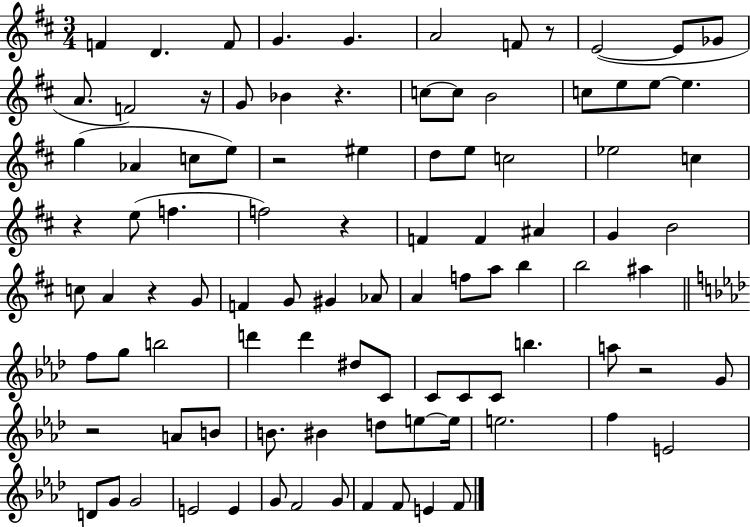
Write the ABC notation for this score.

X:1
T:
M:3/4
L:1/8
K:D
=F2 D3 =F | G3 G3 | A4 =F z | (E4- E _G |
A3/2 =F4) z/2 | G _B2 z3 | =c- =c B4 | =c e e- e3 |
(g2 _A2 =c e) | z4 ^e2 | d e =c4 | _e4 =c2 |
z2 (e =f3 | =f4) z2 | =F2 =F2 ^A2 | G2 B4 |
=c A2 z2 G | =F2 G ^G2 _A | A2 =f a b2 | b4 ^a2 ||
K:Ab
f g =b4 | =d'2 =d'2 ^d C | C C C =b3 | =a z4 G |
z4 =A =B | =B3/2 ^B2 =d =e- =e/2 | =e6 | f2 =E4 |
=D G G4 | =E4 =E2 | G F4 G | F2 F =E2 F |]